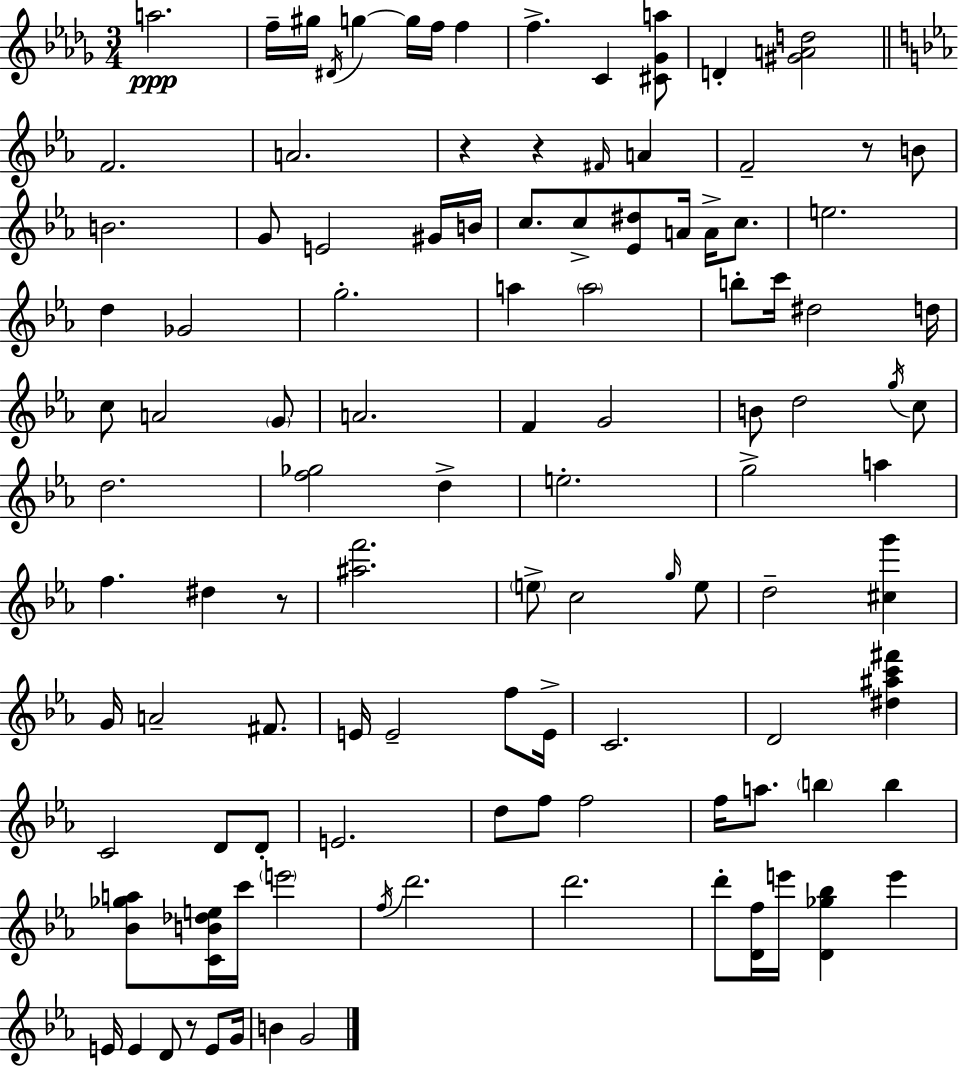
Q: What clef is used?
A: treble